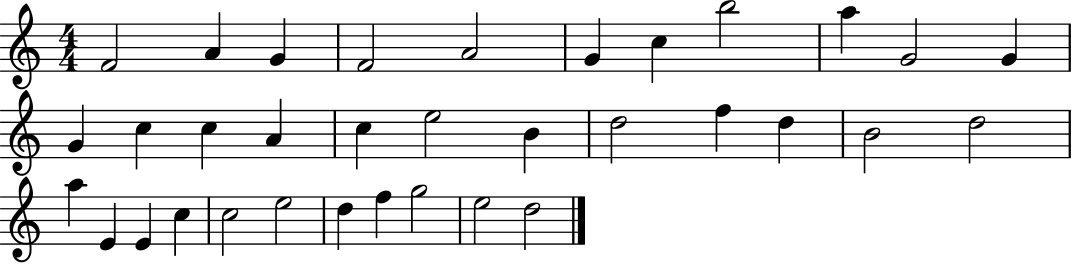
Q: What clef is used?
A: treble